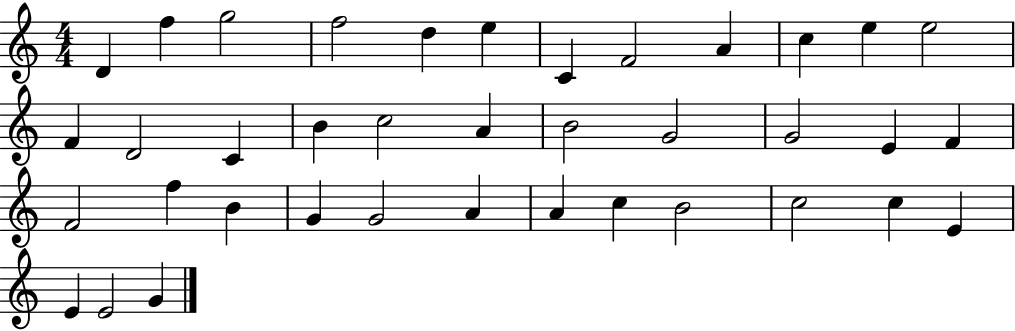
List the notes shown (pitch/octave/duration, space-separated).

D4/q F5/q G5/h F5/h D5/q E5/q C4/q F4/h A4/q C5/q E5/q E5/h F4/q D4/h C4/q B4/q C5/h A4/q B4/h G4/h G4/h E4/q F4/q F4/h F5/q B4/q G4/q G4/h A4/q A4/q C5/q B4/h C5/h C5/q E4/q E4/q E4/h G4/q